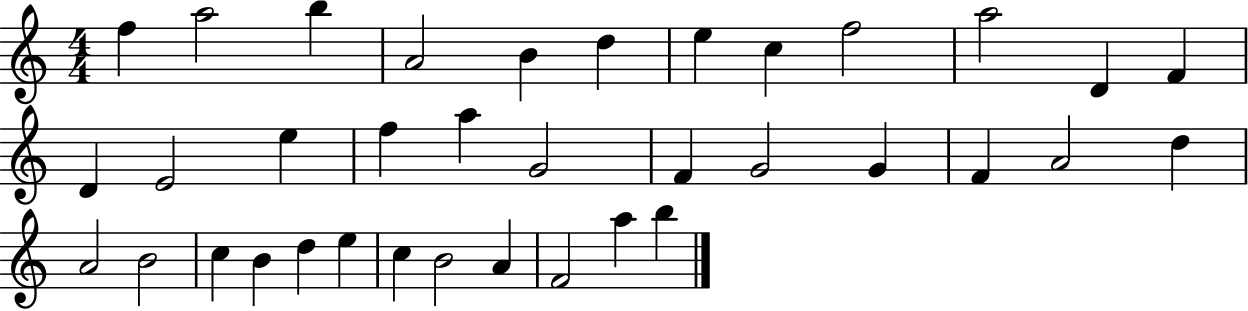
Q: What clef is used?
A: treble